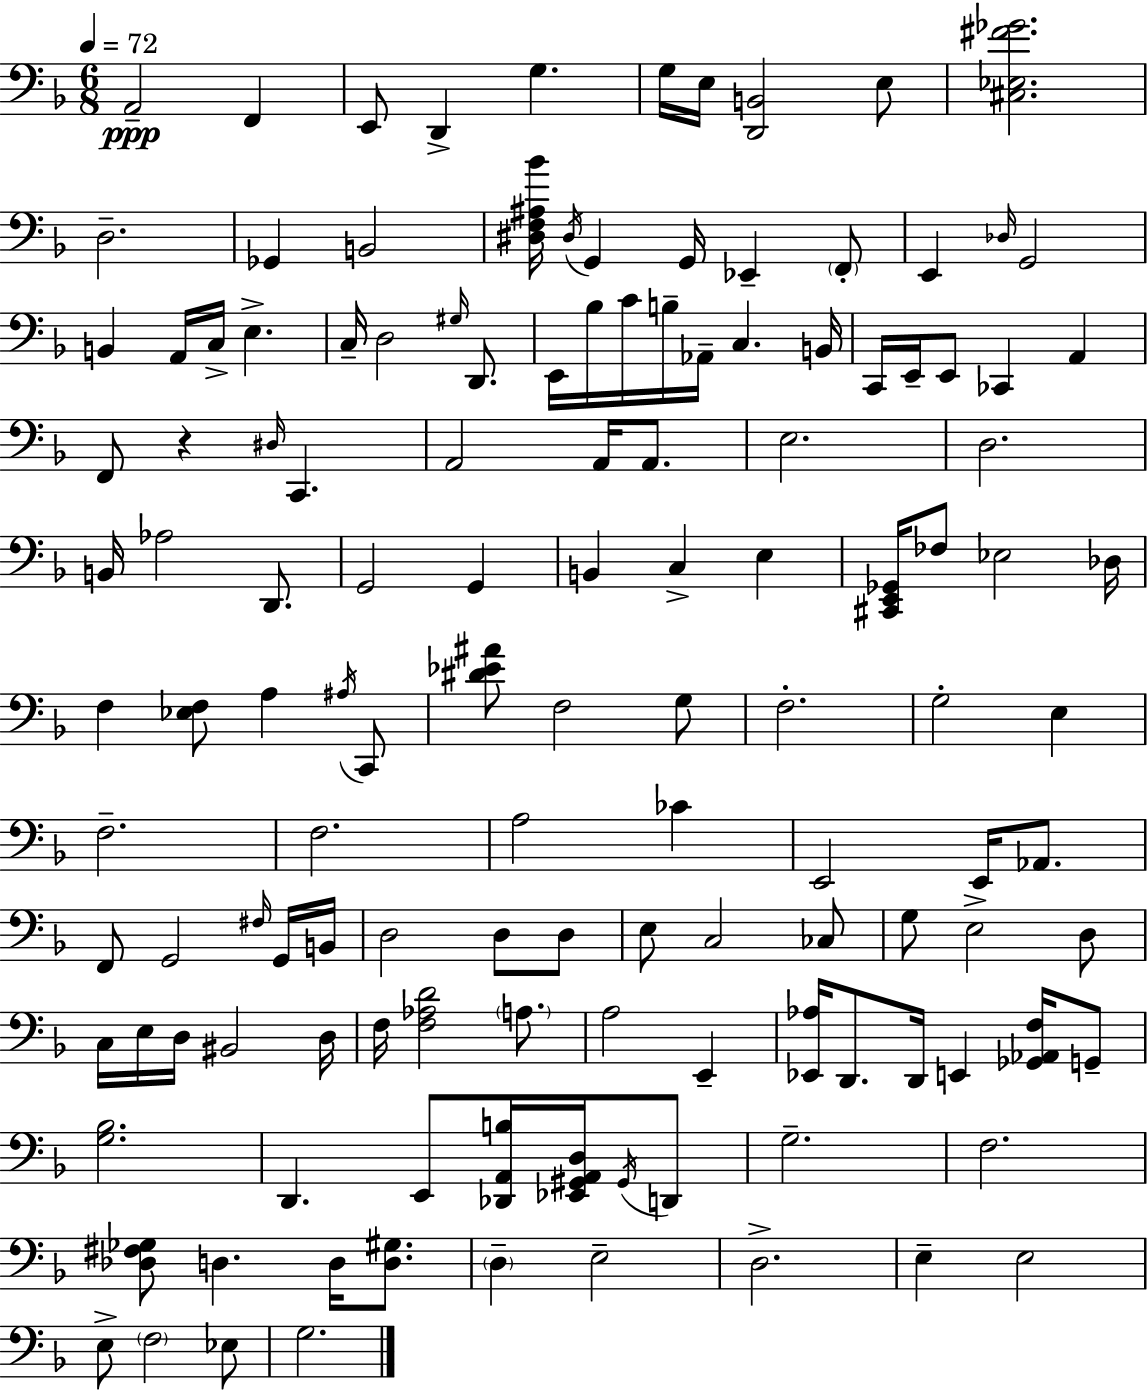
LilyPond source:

{
  \clef bass
  \numericTimeSignature
  \time 6/8
  \key d \minor
  \tempo 4 = 72
  a,2--\ppp f,4 | e,8 d,4-> g4. | g16 e16 <d, b,>2 e8 | <cis ees fis' ges'>2. | \break d2.-- | ges,4 b,2 | <dis f ais bes'>16 \acciaccatura { dis16 } g,4 g,16 ees,4-- \parenthesize f,8-. | e,4 \grace { des16 } g,2 | \break b,4 a,16 c16-> e4.-> | c16-- d2 \grace { gis16 } d,8. | e,16 bes16 c'16 b16-- aes,16-- c4. b,16 | c,16 e,16-- e,8 ces,4 a,4 | \break f,8 r4 \grace { dis16 } c,4. | a,2 a,16 a,8. | e2. | d2. | \break b,16 aes2 d,8. | g,2 g,4 | b,4 c4-> e4 | <cis, e, ges,>16 fes8 ees2 des16 | \break f4 <ees f>8 a4 \acciaccatura { ais16 } c,8 | <dis' ees' ais'>8 f2 g8 | f2.-. | g2-. e4 | \break f2.-- | f2. | a2 ces'4 | e,2 e,16 aes,8. | \break f,8 g,2 \grace { fis16 } g,16 b,16 | d2 d8 d8 | e8 c2 ces8 | g8 e2-> d8 | \break c16 e16 d16 bis,2 d16 | f16 <f aes d'>2 \parenthesize a8. | a2 e,4-- | <ees, aes>16 d,8. d,16 e,4 <ges, aes, f>16 g,8-- | \break <g bes>2. | d,4. e,8 <des, a, b>16 <ees, gis, a, d>16 \acciaccatura { gis,16 } d,8 | g2.-- | f2. | \break <des fis ges>8 d4. d16 <d gis>8. | \parenthesize d4-- e2-- | d2.-> | e4-- e2 | \break e8-> \parenthesize f2 ees8 | g2. | \bar "|."
}